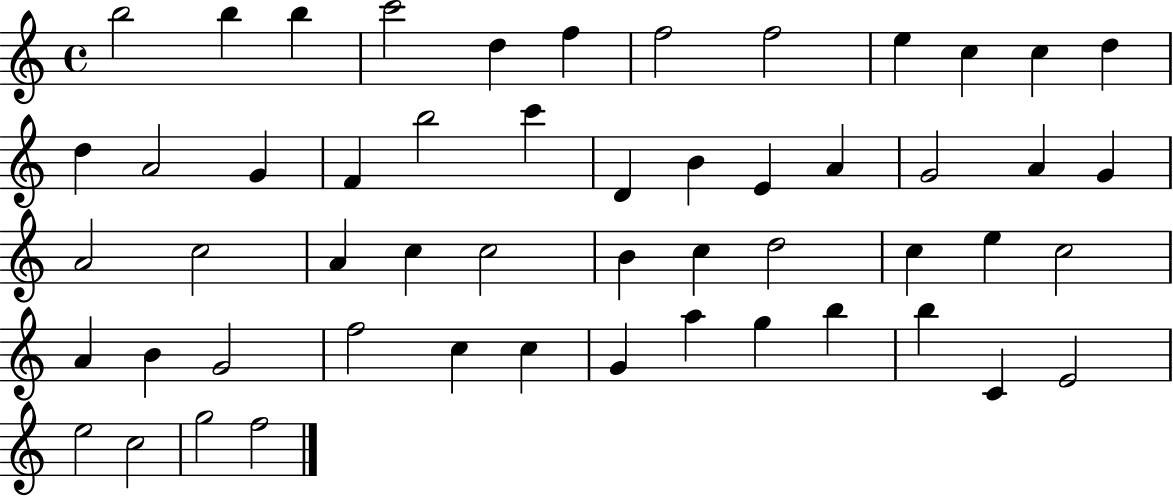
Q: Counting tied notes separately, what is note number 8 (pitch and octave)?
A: F5